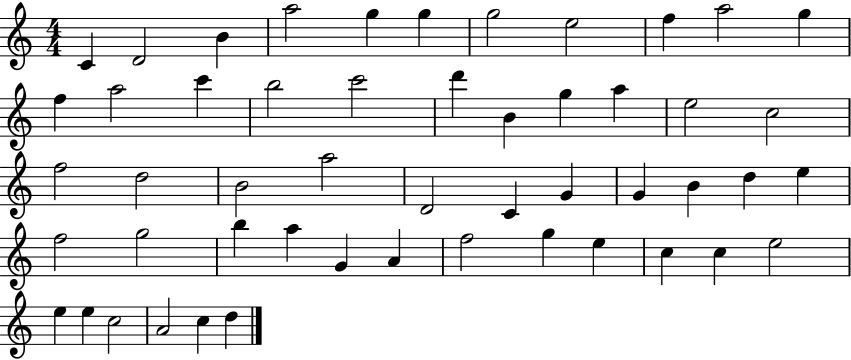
{
  \clef treble
  \numericTimeSignature
  \time 4/4
  \key c \major
  c'4 d'2 b'4 | a''2 g''4 g''4 | g''2 e''2 | f''4 a''2 g''4 | \break f''4 a''2 c'''4 | b''2 c'''2 | d'''4 b'4 g''4 a''4 | e''2 c''2 | \break f''2 d''2 | b'2 a''2 | d'2 c'4 g'4 | g'4 b'4 d''4 e''4 | \break f''2 g''2 | b''4 a''4 g'4 a'4 | f''2 g''4 e''4 | c''4 c''4 e''2 | \break e''4 e''4 c''2 | a'2 c''4 d''4 | \bar "|."
}